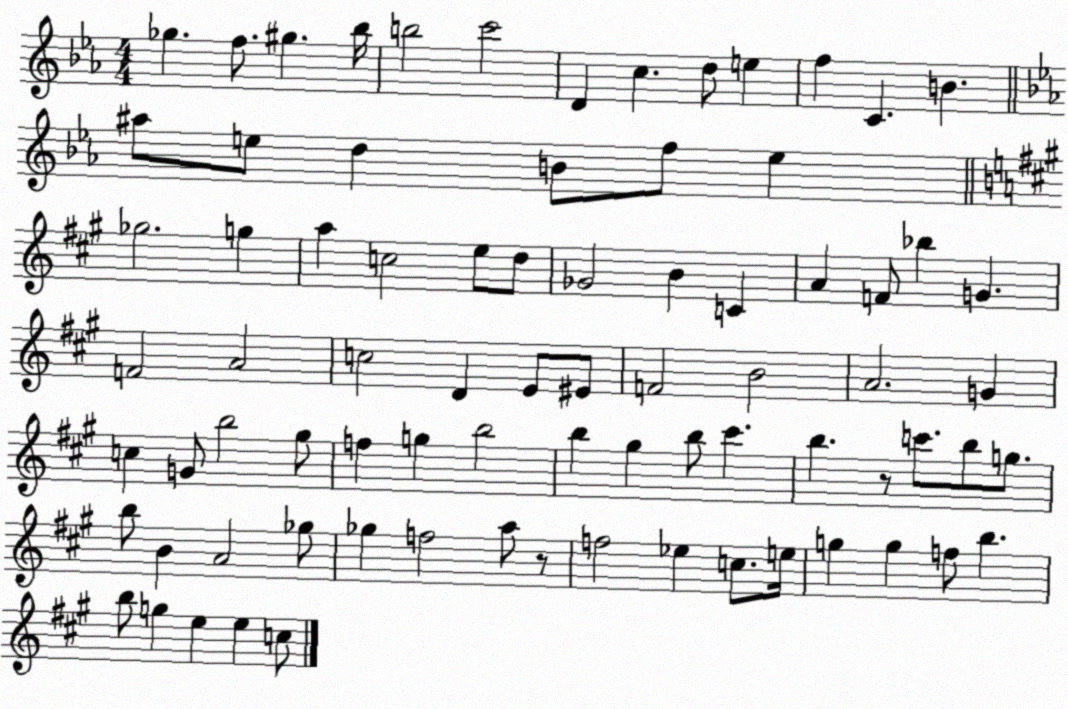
X:1
T:
M:4/4
L:1/8
K:Eb
_g3 f3/2 ^g3 b/2 | =b4 c'4 | D2 c3 d =e2 | f2 C3 =B3 ||
K:Eb
^a =e d2 =B f =e2 ||
K:A
_g6 =g2 | a2 =c4 e d | _G4 B2 =C2 | A2 =F _b2 =G3 |
=F4 A4 | =c4 D2 E ^E | =F4 B4 | A6 =G2 |
=c2 =G b4 ^g | =f2 =g2 b4 | b2 g2 b c'3 | b3 z =c'3/2 b =g3/2 |
b B2 A4 _g | _g2 =f4 a z | =f4 _e2 =c3/2 =e/2 | =g2 =g2 =f b3 |
b =g2 e2 e2 =c |]